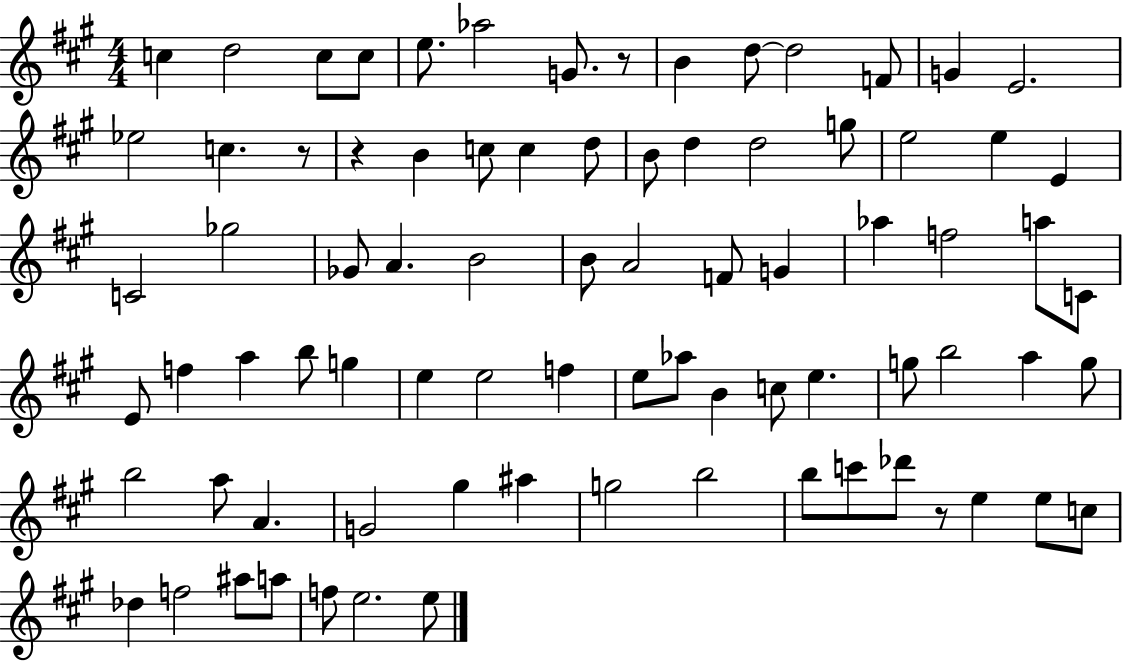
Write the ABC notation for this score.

X:1
T:
M:4/4
L:1/8
K:A
=c2 d4 =c =c | e3/2 _a4 =G3/2 z | B2 d- d4 =F | =G2 E6 |
_e4 =c3 z | z2 B2 =c =c2 d | B d2 d4 =g | e4 e2 E2 |
=C4 _g4 | _G A3 B4 | B A4 =F =G2 | _a2 =f4 =a =C |
E =f2 a2 b =g2 | e2 e4 =f2 | e _a B2 =c e3 | =g b4 a2 =g |
b4 a A3 | =G4 ^g2 ^a2 | =g4 b4 | b =c' _d' z e2 e =c |
_d2 =f4 ^a =a | =f e6 e |]